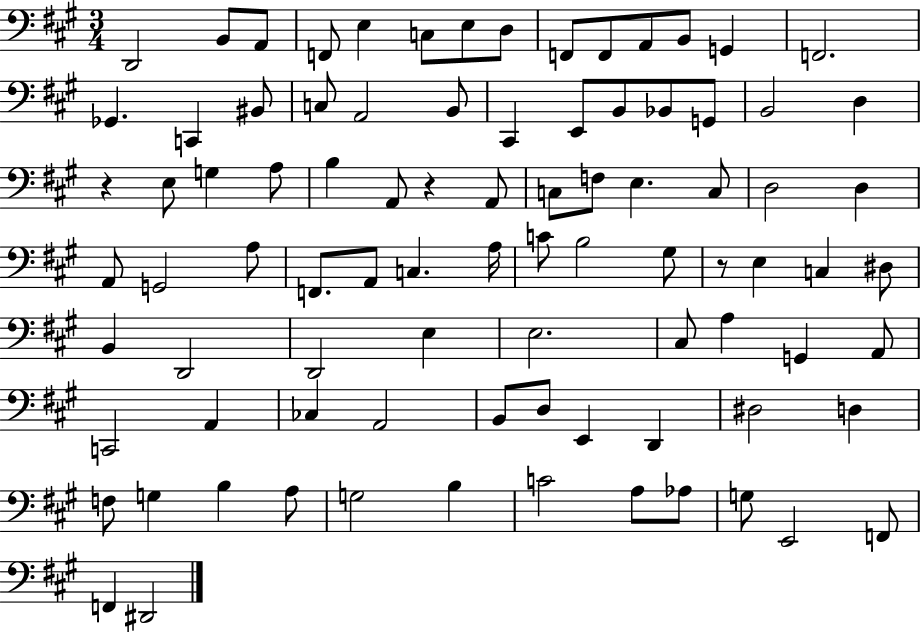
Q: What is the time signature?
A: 3/4